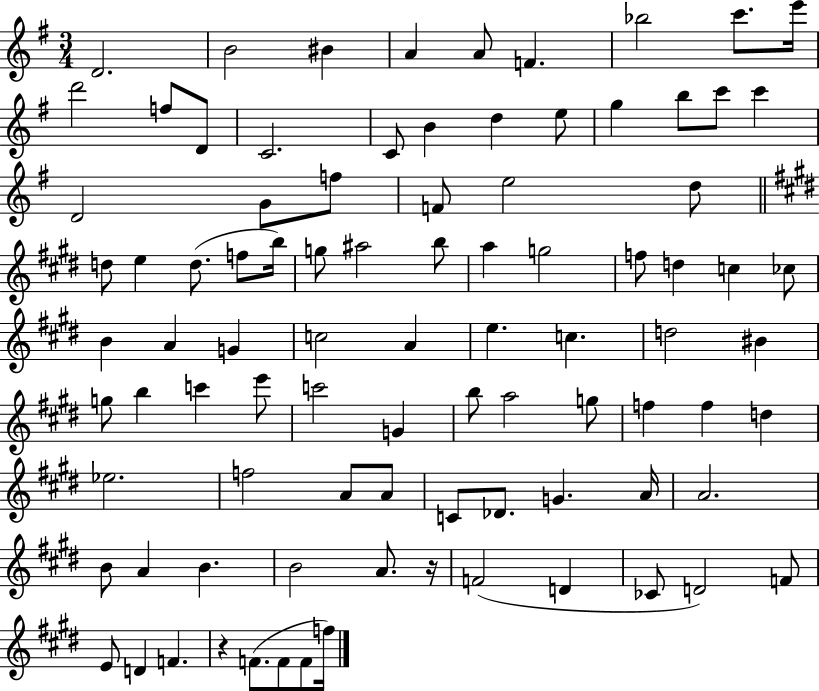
{
  \clef treble
  \numericTimeSignature
  \time 3/4
  \key g \major
  d'2. | b'2 bis'4 | a'4 a'8 f'4. | bes''2 c'''8. e'''16 | \break d'''2 f''8 d'8 | c'2. | c'8 b'4 d''4 e''8 | g''4 b''8 c'''8 c'''4 | \break d'2 g'8 f''8 | f'8 e''2 d''8 | \bar "||" \break \key e \major d''8 e''4 d''8.( f''8 b''16) | g''8 ais''2 b''8 | a''4 g''2 | f''8 d''4 c''4 ces''8 | \break b'4 a'4 g'4 | c''2 a'4 | e''4. c''4. | d''2 bis'4 | \break g''8 b''4 c'''4 e'''8 | c'''2 g'4 | b''8 a''2 g''8 | f''4 f''4 d''4 | \break ees''2. | f''2 a'8 a'8 | c'8 des'8. g'4. a'16 | a'2. | \break b'8 a'4 b'4. | b'2 a'8. r16 | f'2( d'4 | ces'8 d'2) f'8 | \break e'8 d'4 f'4. | r4 f'8.( f'8 f'8 f''16) | \bar "|."
}